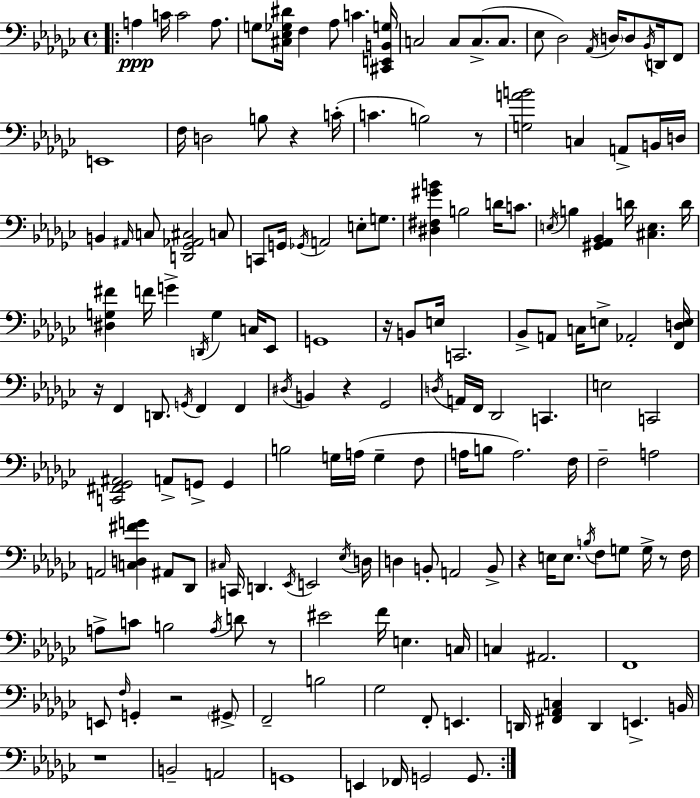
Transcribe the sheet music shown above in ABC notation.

X:1
T:
M:C
L:1/8
K:Ebm clef=bass
|: !ppp!=A,2 =C/2 =C4 =A,3/2 | =G, [^C,E,_G,^D]/2 F,2 A, =C3 [^C,,=E,,=B,,=G,]/2 | =C,4 =C, (!accent!=C,3/2 =C,3/2 | E, D,4) {/A,,/2} =D,/2 =D, {/B,,/2} =D,,/2 F,, |
=E,,8 | F,/2 =D,4 =B, z2 (.=C/2 | =C3 =B,4) z | [=G,=A=B]4 =C,2 !accent!=A,, =B,,/2 =D,/2 |
=B,,2 {^A,,/2} =C, [=D,,G,,_A,,^C,]4 =C, | =C,, =G,,/2 {/_G,,/2} =A,,4 .=E, =G,3/2 | [^D,^F,^G=B]2 =B,4 =D/2 =C3/2 | {/=E,/2} =B,2 [^G,,A,,_B,,]2 =D/2 [^C,=E,]3 =D/2 |
[^D,=G,^F]2 =F/2 !accent!=G2 {/=D,,/2} =G,2 =C,/2 E,, | =G,,8 | z/2 =B,, =E,/2 =C,,6 | !accent!B,, =A,, =C,/2 !accent!=E, ._A,,4 [F,,=D,=E,]/2 |
z/2 F,,2 =D,,3/2 {/=G,,/2} F,,2 F,,2 | {/^D,/2} =B,,2 z2 G,,4 | {/=D,/2} =A,,/2 F,,/2 _D,,4 =C,,3 | =E,4 =C,,4 |
[=C,,^F,,G,,^A,,]4 !accent!=A,, !accent!=G,, =G,,2 | =B,4 =G,/2 (=A,/2 !tenuto!=G,2 F, | =A,/2 =B, =A,6) F,/2 | !tenuto!F,4 =A,4 |
=A,,4 [=C,=D,^F=G]2 ^A,, _D,, | {^C,/2} =C,,/2 =D,,3 {/E,,/2} =E,,4 {/_E,/2} =D,/2 | =D,2 .=B,, =A,,4 !accent!=B,, | z2 =E,/2 =E,3/2 {/=B,/2} F, =G, !accent!=G,/2 z F,/2 |
!accent!=A, =C =B,4 {/=A,/2} =D z | ^E4 F/2 =E,3 =C,/2 | =C,2 ^A,,6 | F,,8 |
=E,, {F,/2} .=G,,2 z4 !accent!^G,, | !tenuto!F,,4 =B,4 | G,4 .F,, =E,,3 | =D,,/2 [^F,,A,,=C,]2 =D,,2 !accent!=E,,3 =B,,/2 |
z8 | !tenuto!=B,,4 =A,,4 | =G,,8 | =E,,2 _F,,/2 =G,,4 =G,,3/2 :|